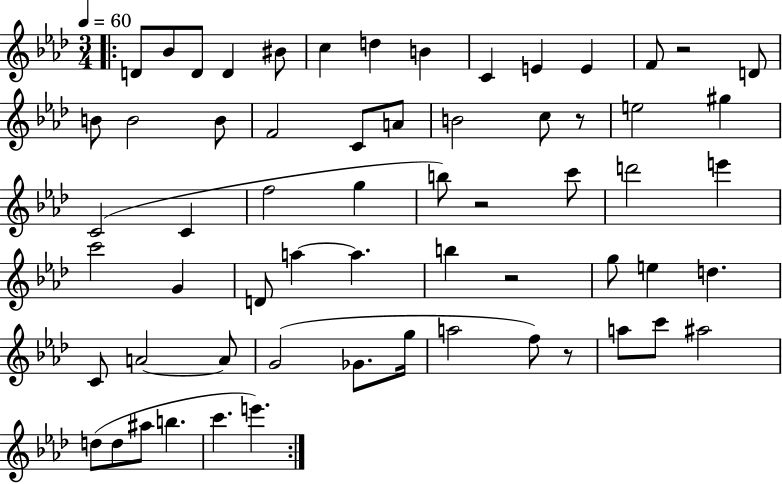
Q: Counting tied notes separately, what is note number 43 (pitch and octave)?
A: A4